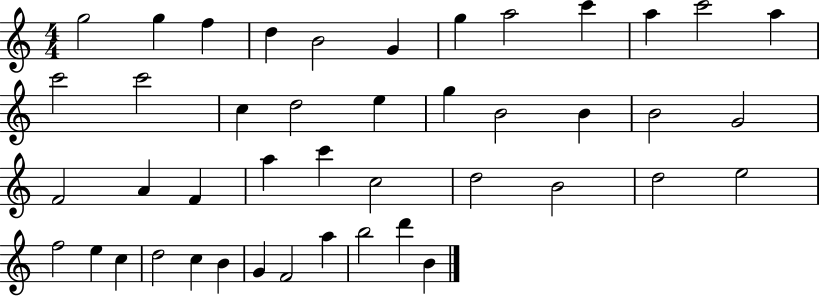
G5/h G5/q F5/q D5/q B4/h G4/q G5/q A5/h C6/q A5/q C6/h A5/q C6/h C6/h C5/q D5/h E5/q G5/q B4/h B4/q B4/h G4/h F4/h A4/q F4/q A5/q C6/q C5/h D5/h B4/h D5/h E5/h F5/h E5/q C5/q D5/h C5/q B4/q G4/q F4/h A5/q B5/h D6/q B4/q